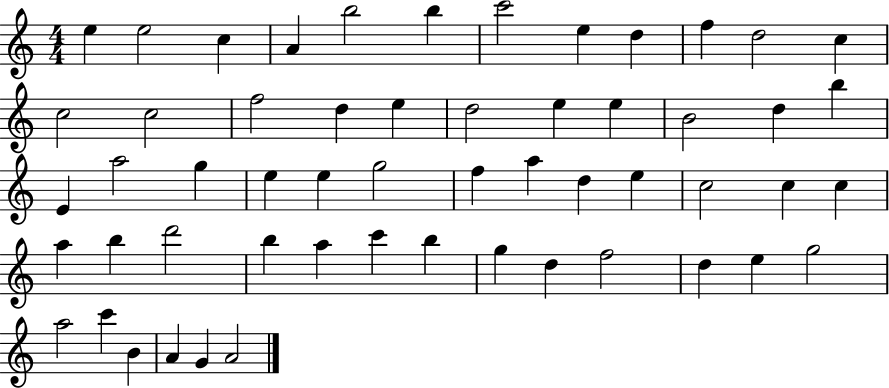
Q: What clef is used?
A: treble